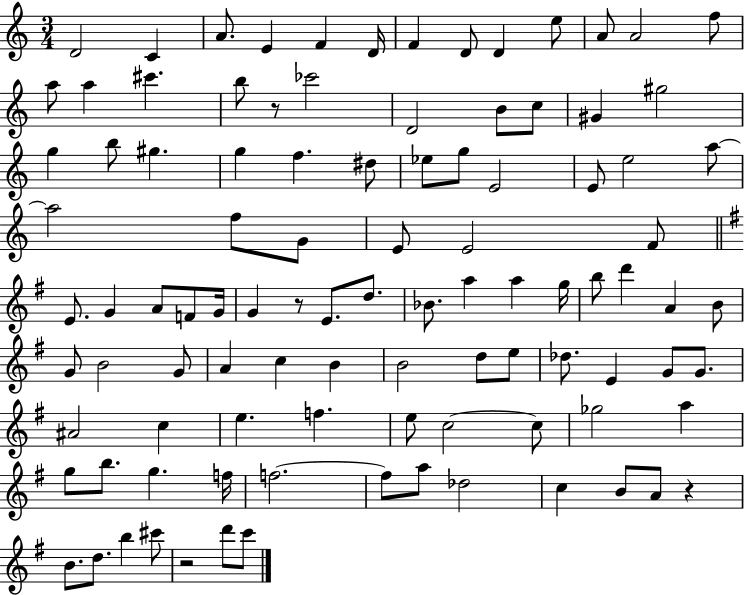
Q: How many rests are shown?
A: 4